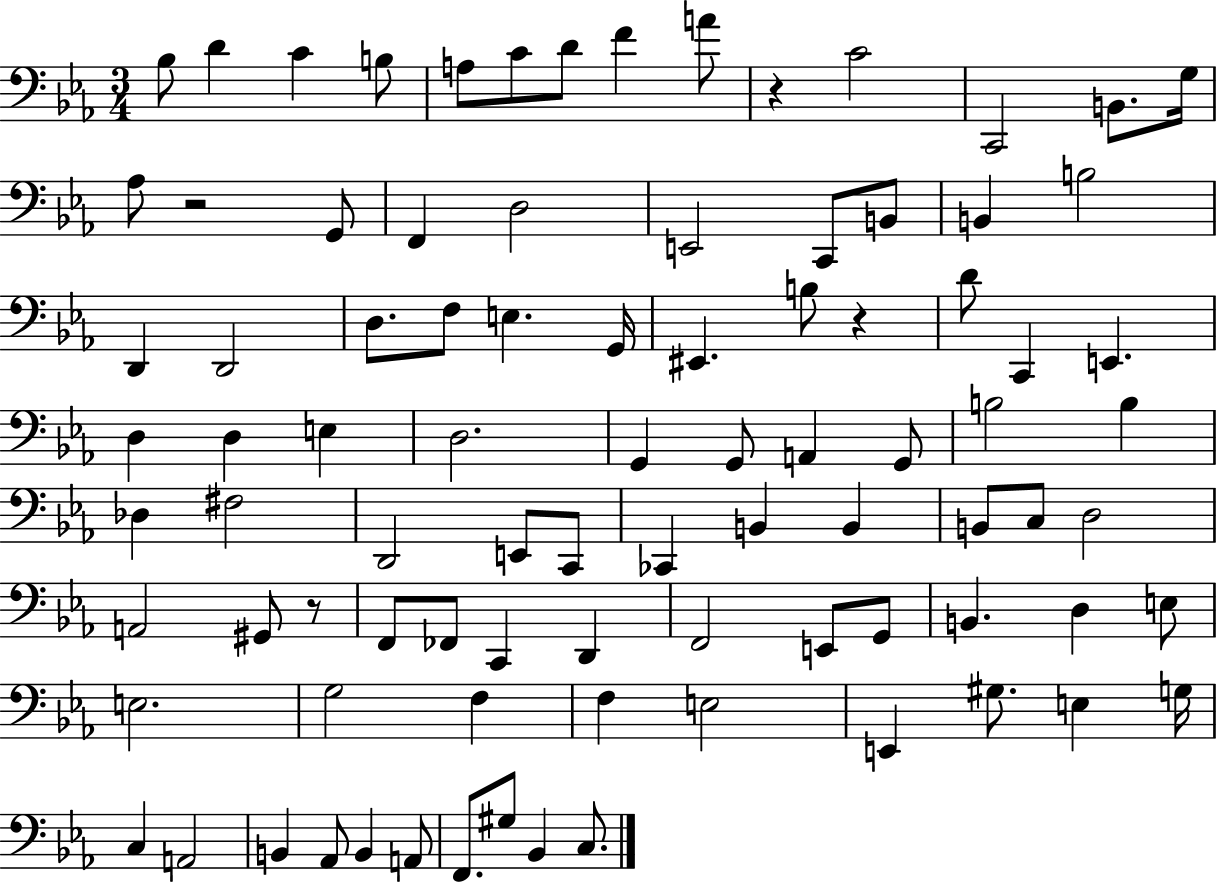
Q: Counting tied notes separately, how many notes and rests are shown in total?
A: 89